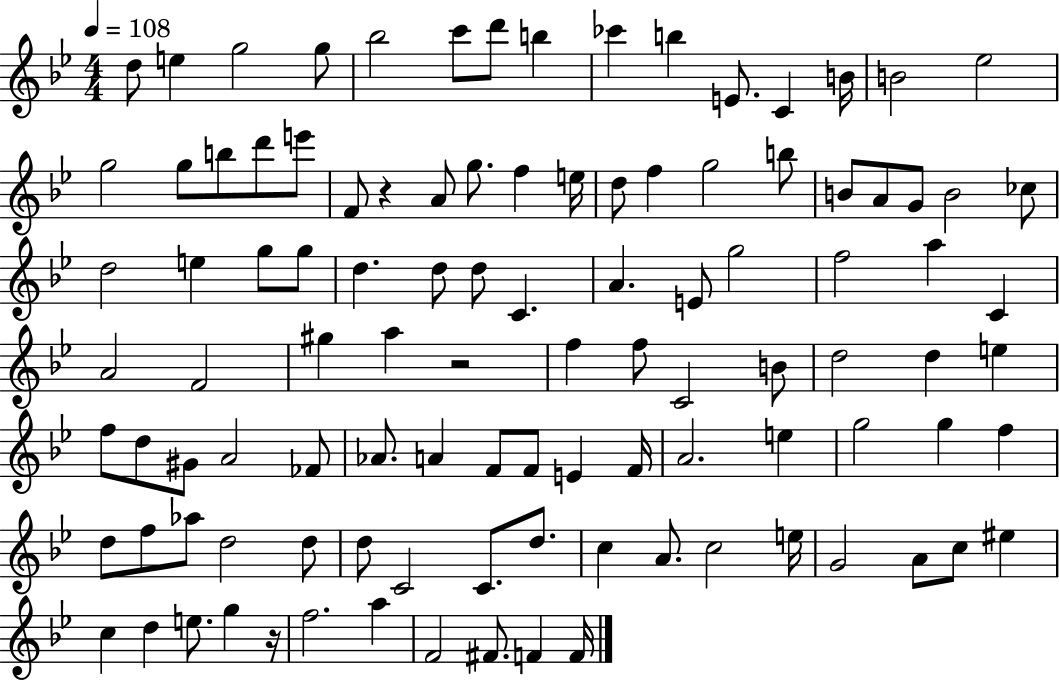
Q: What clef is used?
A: treble